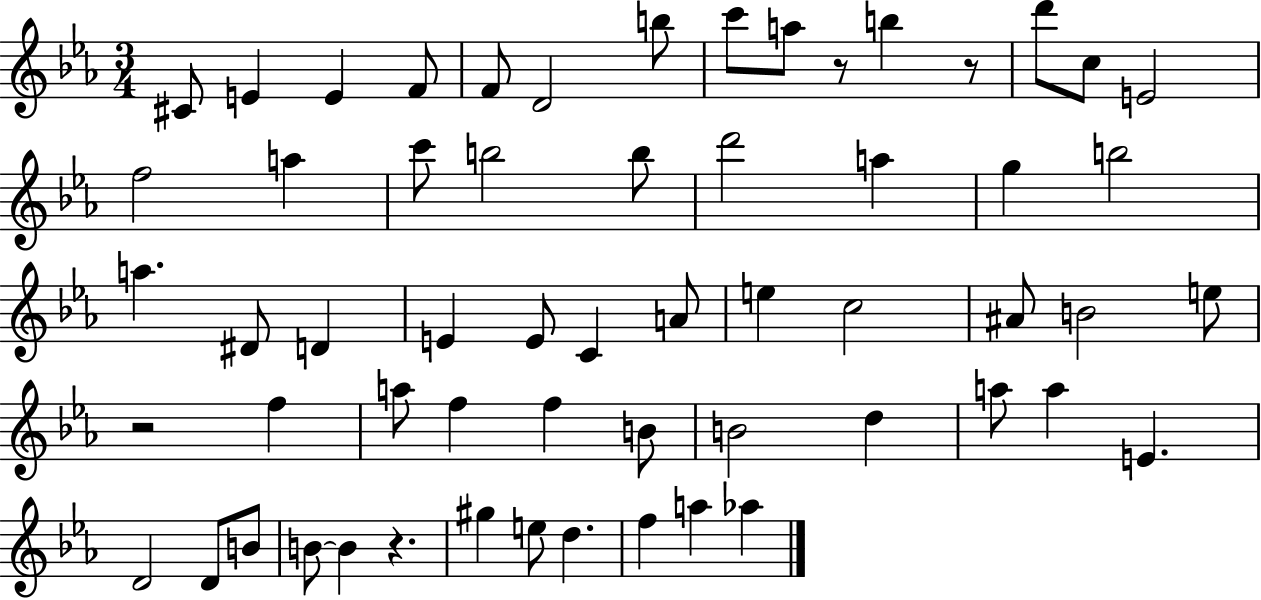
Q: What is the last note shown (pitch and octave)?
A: Ab5